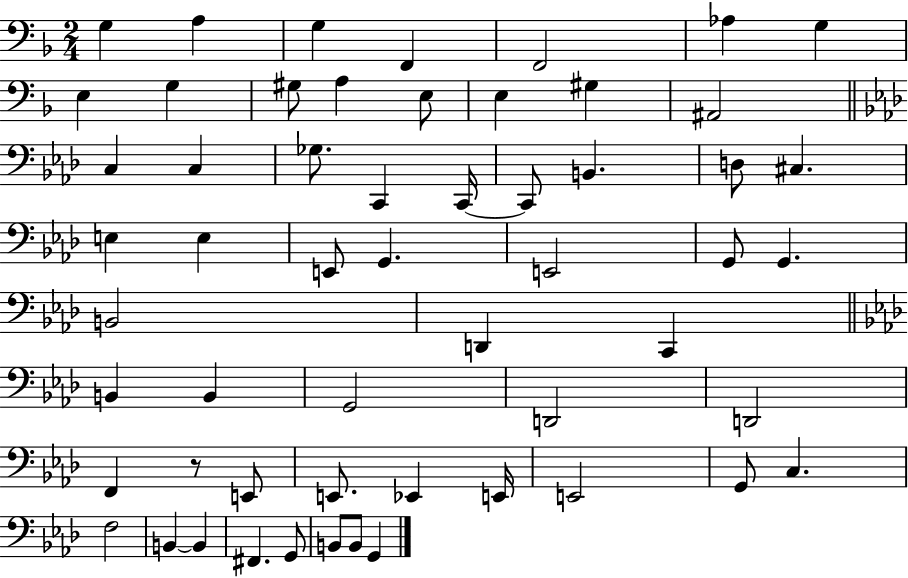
{
  \clef bass
  \numericTimeSignature
  \time 2/4
  \key f \major
  g4 a4 | g4 f,4 | f,2 | aes4 g4 | \break e4 g4 | gis8 a4 e8 | e4 gis4 | ais,2 | \break \bar "||" \break \key f \minor c4 c4 | ges8. c,4 c,16~ | c,8 b,4. | d8 cis4. | \break e4 e4 | e,8 g,4. | e,2 | g,8 g,4. | \break b,2 | d,4 c,4 | \bar "||" \break \key aes \major b,4 b,4 | g,2 | d,2 | d,2 | \break f,4 r8 e,8 | e,8. ees,4 e,16 | e,2 | g,8 c4. | \break f2 | b,4~ b,4 | fis,4. g,8 | b,8 b,8 g,4 | \break \bar "|."
}